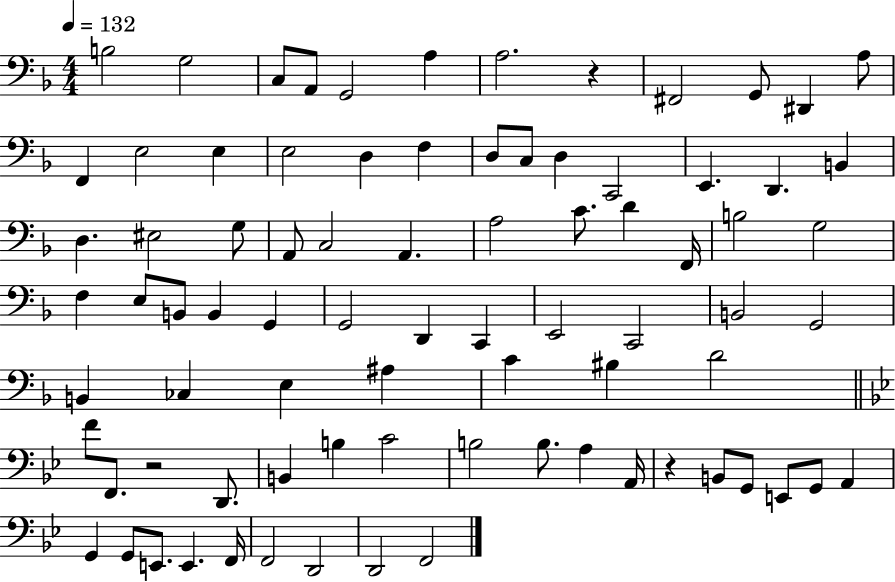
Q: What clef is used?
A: bass